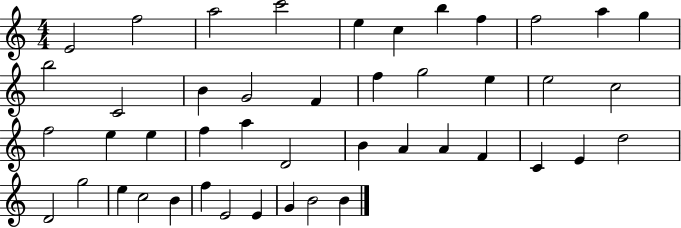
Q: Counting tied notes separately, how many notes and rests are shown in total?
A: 45